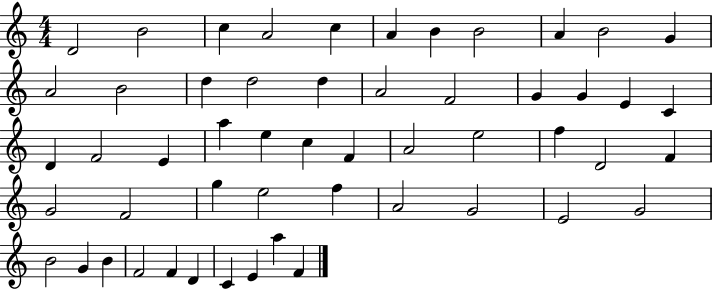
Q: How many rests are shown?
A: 0